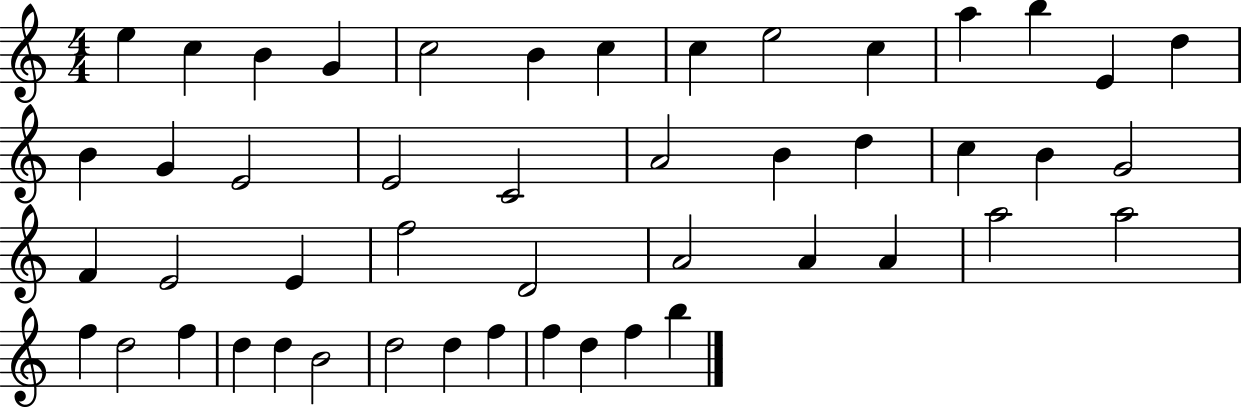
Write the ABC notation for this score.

X:1
T:
M:4/4
L:1/8
K:C
e2 c2 B2 G2 | c4 B2 c2 | c2 e4 c2 | a2 b2 E2 d2 |
B2 G2 E4 | E4 C4 | A4 B2 d2 | c2 B2 G4 |
F2 E4 E2 | f4 D4 | A4 A2 A2 | a4 a4 |
f2 d4 f2 | d2 d2 B4 | d4 d2 f2 | f2 d2 f2 b2 |]